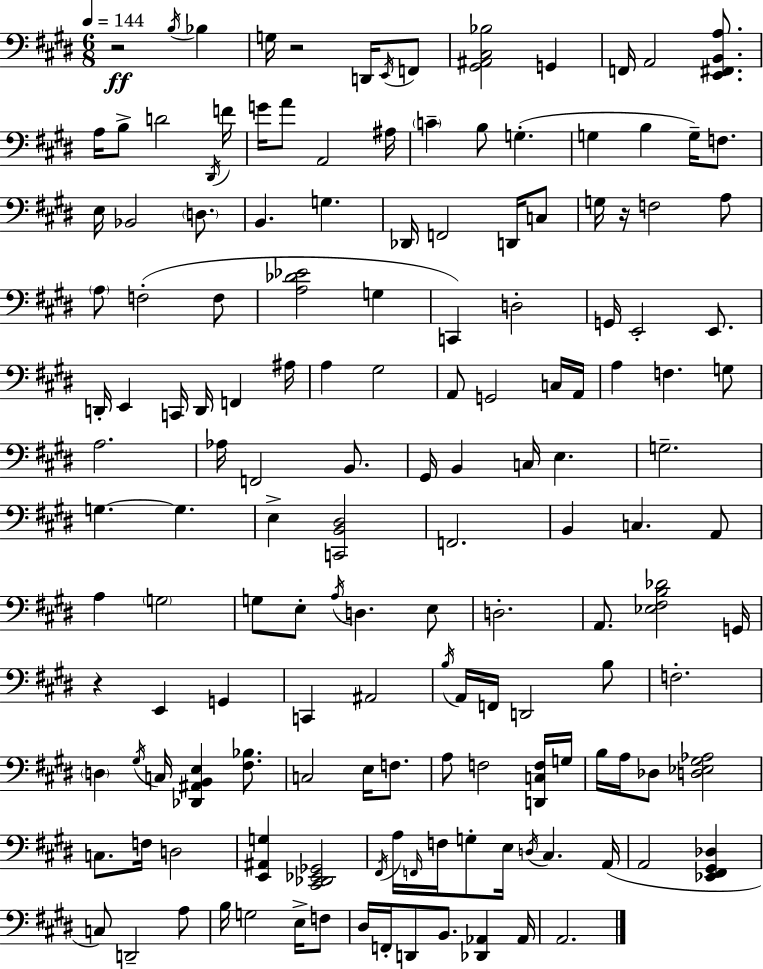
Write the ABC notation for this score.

X:1
T:
M:6/8
L:1/8
Q:1/4=144
K:E clef=bass
!ff!z4 {/B,/2} _B,2 | =G,/2 z4 =D,,/2 {/E,,/2} =F,, | [G,,^A,,C,_B,]4 =G,,2 | =F,,/2 A,,4 [E,,^F,,B,,A,]3/2 |
A,/2 !accent!B, =D4 {/^D,,/2} =F/2 | =G/2 A A,,4 ^A,/2 | !tenuto!=C2 B, (.=G,3 | =G,2 B,2 !tenuto!=G,/2) =F,3/2 |
E,/2 _B,,4 =D,3/2 | B,,3 =G,3 | _D,,/2 =F,,4 =D,,/2 =C, | =G,/2 z/2 =F,4 A, |
A, (.=F,4 =F, | [A,_D_E]4 =G,2 | =C,,2) .=D,4 | =G,,/2 .E,,4 E,,3/2 |
.=D,,/2 E,,2 =C,,/2 =D,,/2 =F,,2 ^A,/2 | A,2 G,4 | A,, =G,,4 =C,/2 A,,/2 | A,2 =F,3 =G, |
A,6 | _A,/2 =F,,4 B,,3/2 | G,,/2 B,,2 =C,/2 E,3 | !tenuto!=G,6 |
=G,3- =G,3 | !accent!E,2 [=C,,B,,D,]4 | =F,,6 | B,,2 =C,3 A,, |
A,2 =G,4 | =G, .E, {/A,/2} =D,3 E, | .=D,6 | A,,3/2 [_E,F,B,_D]4 =G,,/2 |
z2 E,,2 =G,,2 | =C,,2 ^A,,4 | {/B,/2} A,,/2 =F,,/2 =D,,4 B, | .=F,6 |
=D,2 {/G,/2} =C,/2 [_D,,^A,,B,,E,]2 [F,_B,]3/2 | =C,4 E,/2 =F,3/2 | A, =F,4 [=D,,=C,=F,]/2 =G,/2 | B,/2 A,/2 _D, [=D,_E,G,_A,]4 |
=C,3/2 =F,/2 =D,4 | [E,,^A,,=G,]2 [C,,_D,,_E,,_G,,]4 | {/F,,/2} A,/2 {=F,,/2} =F,/2 .=G, E,/2 {/=D,/2} C,3 (A,,/2 | A,,4 [_E,,F,,G,,_D,]2 |
=C,) !tenuto!=D,,4 A, | B,/2 =G,4 !accent!E,/2 =F, | D,/2 .=F,,/2 =D,, B,,3/2 [_D,,_A,,]2 _A,,/2 | A,,6 |]